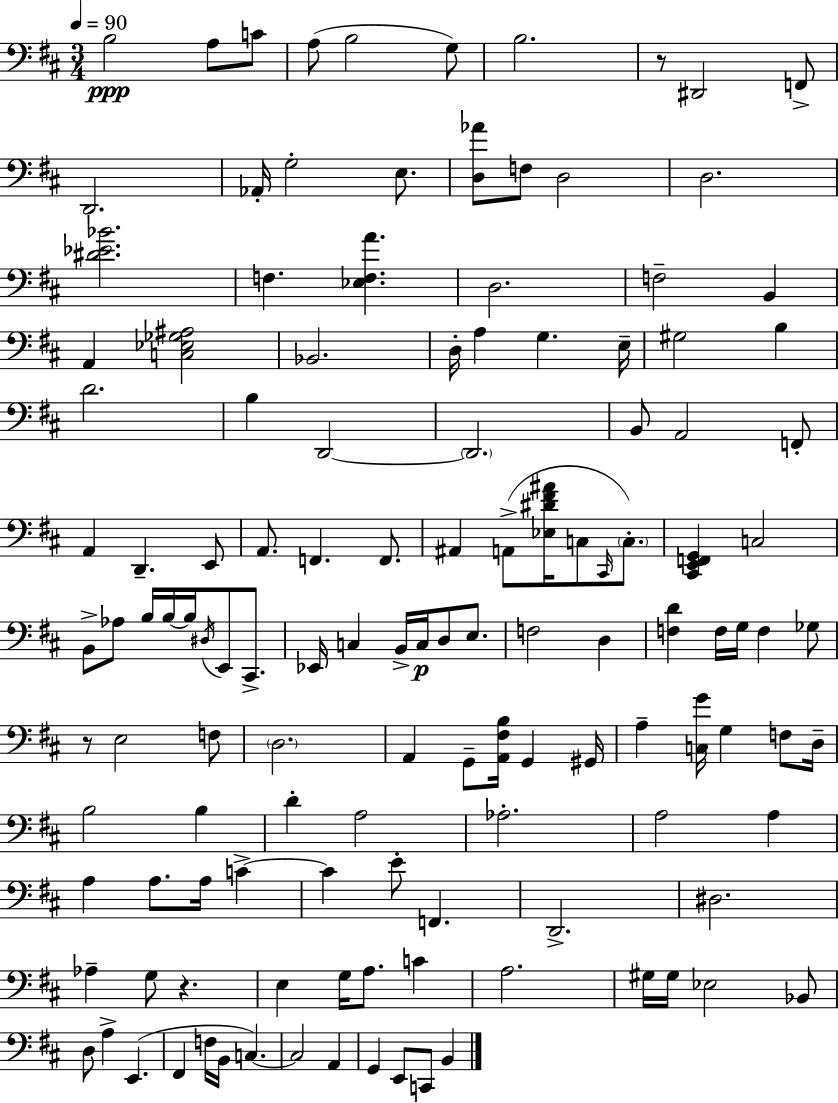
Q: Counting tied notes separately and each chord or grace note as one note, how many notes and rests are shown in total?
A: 130